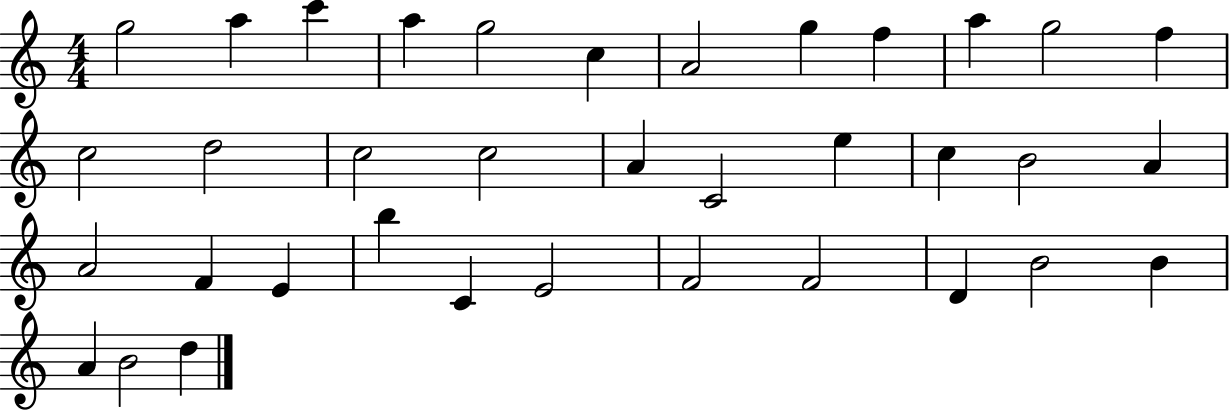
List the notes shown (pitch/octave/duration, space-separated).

G5/h A5/q C6/q A5/q G5/h C5/q A4/h G5/q F5/q A5/q G5/h F5/q C5/h D5/h C5/h C5/h A4/q C4/h E5/q C5/q B4/h A4/q A4/h F4/q E4/q B5/q C4/q E4/h F4/h F4/h D4/q B4/h B4/q A4/q B4/h D5/q